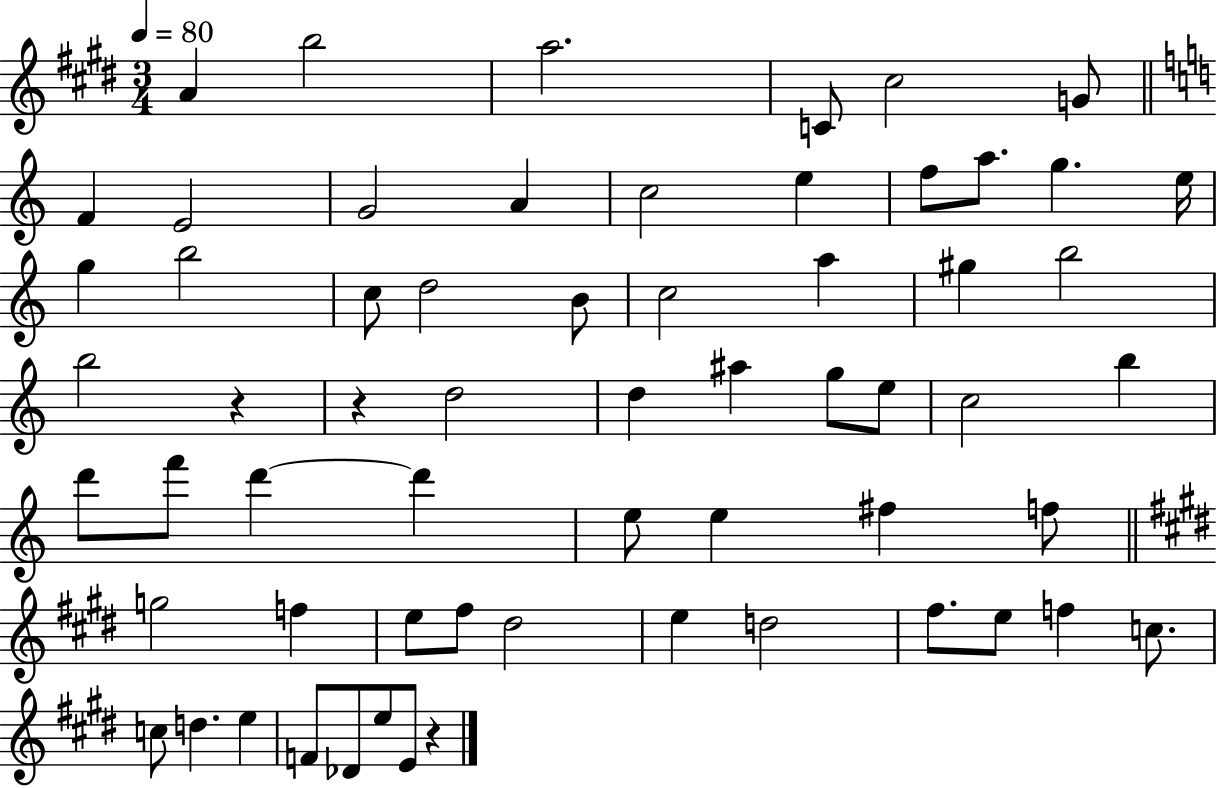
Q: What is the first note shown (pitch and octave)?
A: A4